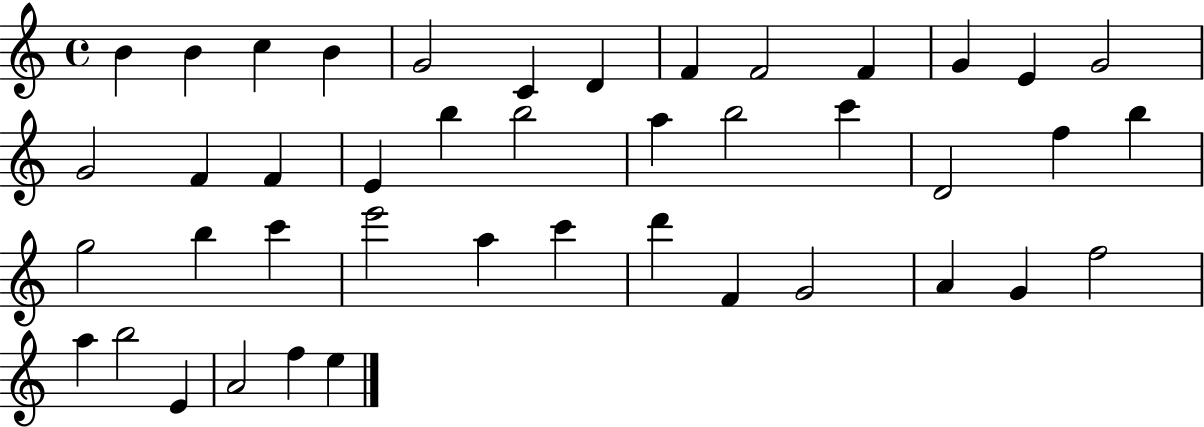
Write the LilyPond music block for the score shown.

{
  \clef treble
  \time 4/4
  \defaultTimeSignature
  \key c \major
  b'4 b'4 c''4 b'4 | g'2 c'4 d'4 | f'4 f'2 f'4 | g'4 e'4 g'2 | \break g'2 f'4 f'4 | e'4 b''4 b''2 | a''4 b''2 c'''4 | d'2 f''4 b''4 | \break g''2 b''4 c'''4 | e'''2 a''4 c'''4 | d'''4 f'4 g'2 | a'4 g'4 f''2 | \break a''4 b''2 e'4 | a'2 f''4 e''4 | \bar "|."
}